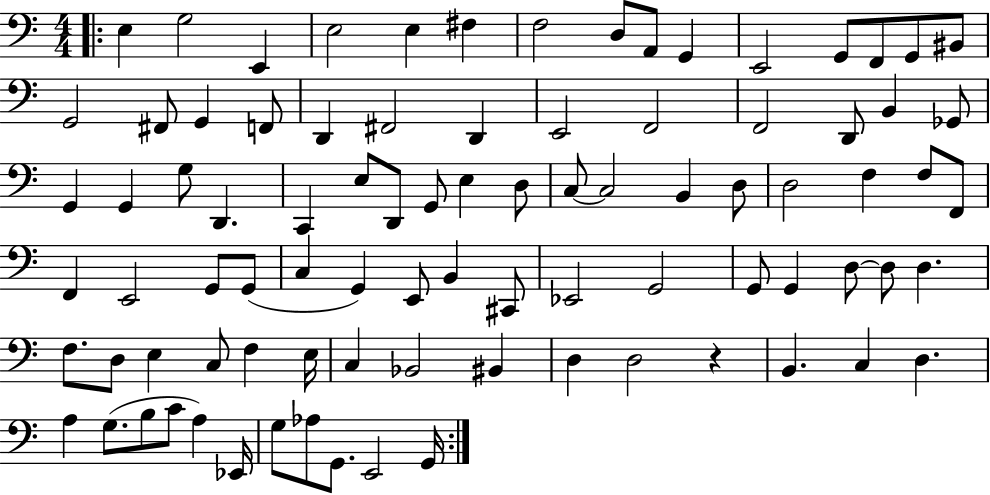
E3/q G3/h E2/q E3/h E3/q F#3/q F3/h D3/e A2/e G2/q E2/h G2/e F2/e G2/e B#2/e G2/h F#2/e G2/q F2/e D2/q F#2/h D2/q E2/h F2/h F2/h D2/e B2/q Gb2/e G2/q G2/q G3/e D2/q. C2/q E3/e D2/e G2/e E3/q D3/e C3/e C3/h B2/q D3/e D3/h F3/q F3/e F2/e F2/q E2/h G2/e G2/e C3/q G2/q E2/e B2/q C#2/e Eb2/h G2/h G2/e G2/q D3/e D3/e D3/q. F3/e. D3/e E3/q C3/e F3/q E3/s C3/q Bb2/h B#2/q D3/q D3/h R/q B2/q. C3/q D3/q. A3/q G3/e. B3/e C4/e A3/q Eb2/s G3/e Ab3/e G2/e. E2/h G2/s